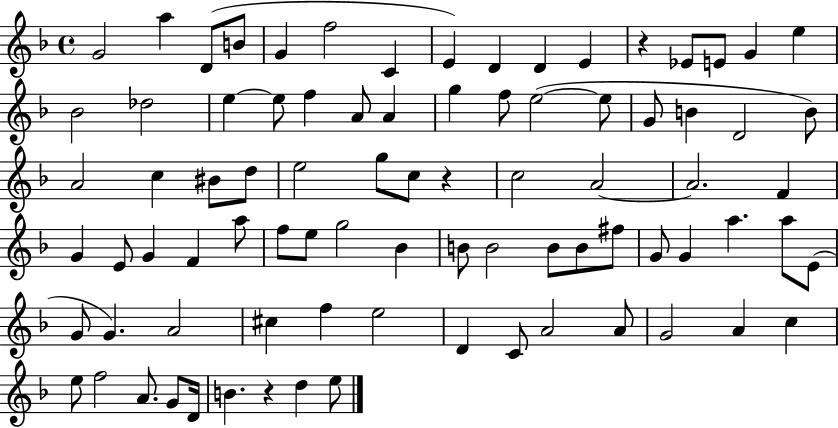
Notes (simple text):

G4/h A5/q D4/e B4/e G4/q F5/h C4/q E4/q D4/q D4/q E4/q R/q Eb4/e E4/e G4/q E5/q Bb4/h Db5/h E5/q E5/e F5/q A4/e A4/q G5/q F5/e E5/h E5/e G4/e B4/q D4/h B4/e A4/h C5/q B#4/e D5/e E5/h G5/e C5/e R/q C5/h A4/h A4/h. F4/q G4/q E4/e G4/q F4/q A5/e F5/e E5/e G5/h Bb4/q B4/e B4/h B4/e B4/e F#5/e G4/e G4/q A5/q. A5/e E4/e G4/e G4/q. A4/h C#5/q F5/q E5/h D4/q C4/e A4/h A4/e G4/h A4/q C5/q E5/e F5/h A4/e. G4/e D4/s B4/q. R/q D5/q E5/e